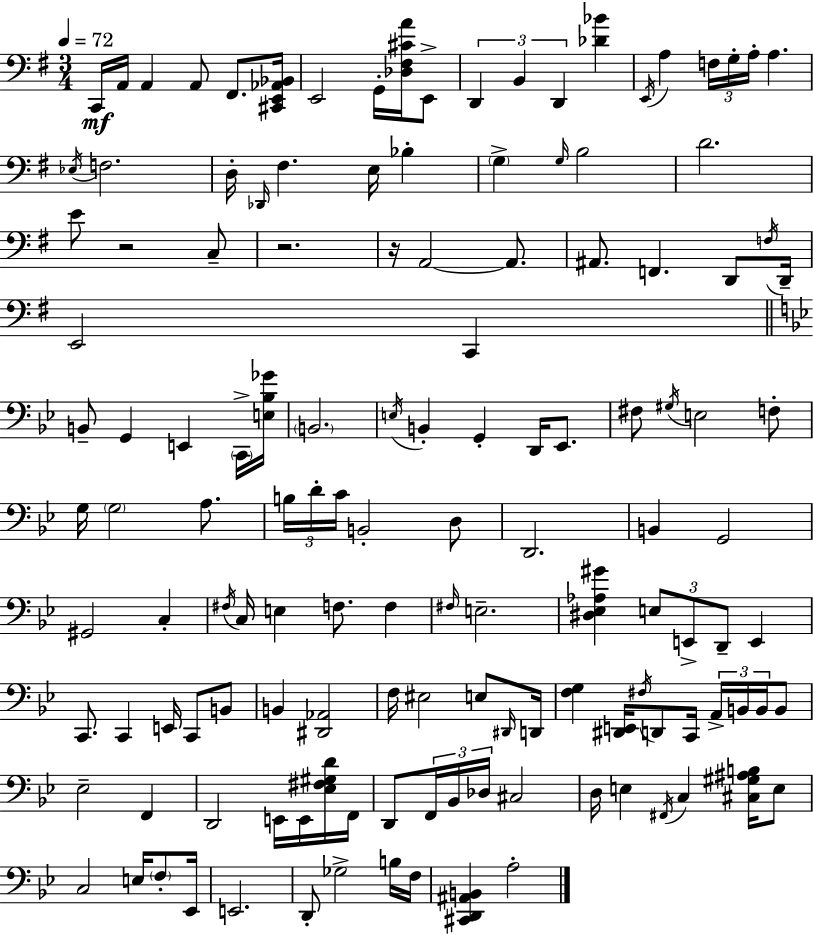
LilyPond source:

{
  \clef bass
  \numericTimeSignature
  \time 3/4
  \key e \minor
  \tempo 4 = 72
  c,16\mf a,16 a,4 a,8 fis,8. <cis, e, aes, bes,>16 | e,2 g,16-. <des fis cis' a'>16 e,8-> | \tuplet 3/2 { d,4 b,4 d,4 } <des' bes'>4 | \acciaccatura { e,16 } a4 \tuplet 3/2 { f16 g16-. a16-. } a4. | \break \acciaccatura { ees16 } f2. | d16-. \grace { des,16 } fis4. e16 bes4-. | \parenthesize g4-> \grace { g16 } b2 | d'2. | \break e'8 r2 c8-- | r2. | r16 a,2~ a,8. | ais,8. f,4. d,8 \acciaccatura { f16 } d,16-- | \break e,2 c,4 | \bar "||" \break \key bes \major b,8-- g,4 e,4 \parenthesize c,16-> <e bes ges'>16 | \parenthesize b,2. | \acciaccatura { e16 } b,4-. g,4-. d,16 ees,8. | fis8 \acciaccatura { gis16 } e2 f8-. | \break g16 \parenthesize g2 a8. | \tuplet 3/2 { b16 d'16-. c'16 } b,2-. d8 | d,2. | b,4 g,2 | \break gis,2 c4-. | \acciaccatura { fis16 } c16 e4 f8. f4 | \grace { fis16 } e2.-- | <dis ees aes gis'>4 \tuplet 3/2 { e8 e,8-> d,8-- } e,4 | \break c,8. c,4 e,16 c,8 b,8 | b,4 <dis, aes,>2 | f16 eis2 e8 \grace { dis,16 } d,16 | <f g>4 <dis, e,>16 \acciaccatura { fis16 } d,8 c,16 \tuplet 3/2 { a,16-> b,16 b,16 } b,8 | \break ees2-- f,4 | d,2 e,16 e,16 <ees fis gis d'>16 f,16 | d,8 \tuplet 3/2 { f,16 bes,16 des16 } cis2 | d16 e4 \acciaccatura { fis,16 } c4 <cis gis ais b>16 e8 | \break c2 e16 \parenthesize f8-. ees,16 | e,2. | d,8-. ges2-> b16 f16 | <cis, d, ais, b,>4 a2-. | \break \bar "|."
}